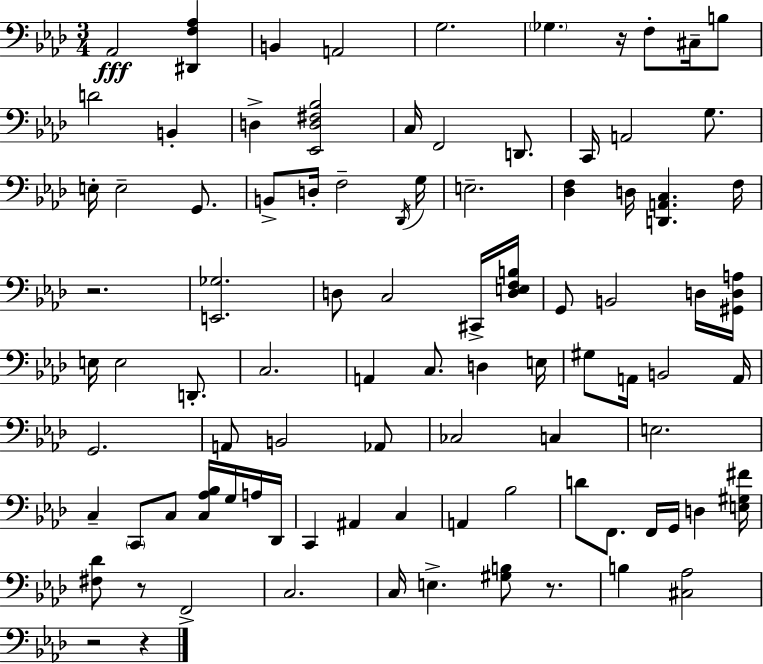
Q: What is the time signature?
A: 3/4